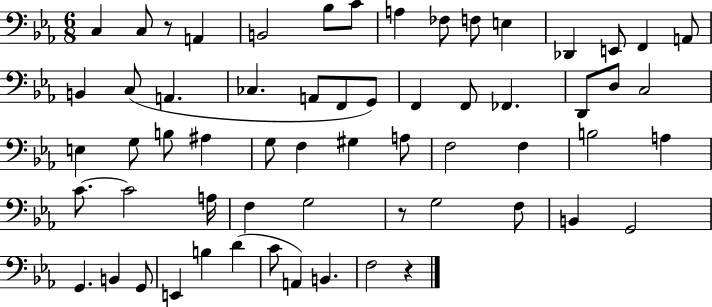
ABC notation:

X:1
T:
M:6/8
L:1/8
K:Eb clef=bass
C,2 C, z =A,,2 | =B,,4 _B, C | =A,2 _F, =F, =E,2 | _D,,2 =E,, F,,2 =A,, |
=B,,2 (C, =A,,3 | _C,3 =A,, F,, G,,) | F,,2 F,, _F,,3 | D,, D, C,4 |
=E,2 G, =B, ^A,2 | G, F,2 ^G,2 =A, | F,4 F,2 | =B,4 =A,2 |
C3/2- C4 =A,/2 | F,2 G,4 | z G,4 F, | =B,,2 G,,4 |
G,,3 =B,,2 G,, | =E,,2 =B,2 (D2 | C =A,,2) =B,,3 | F,4 z2 |]